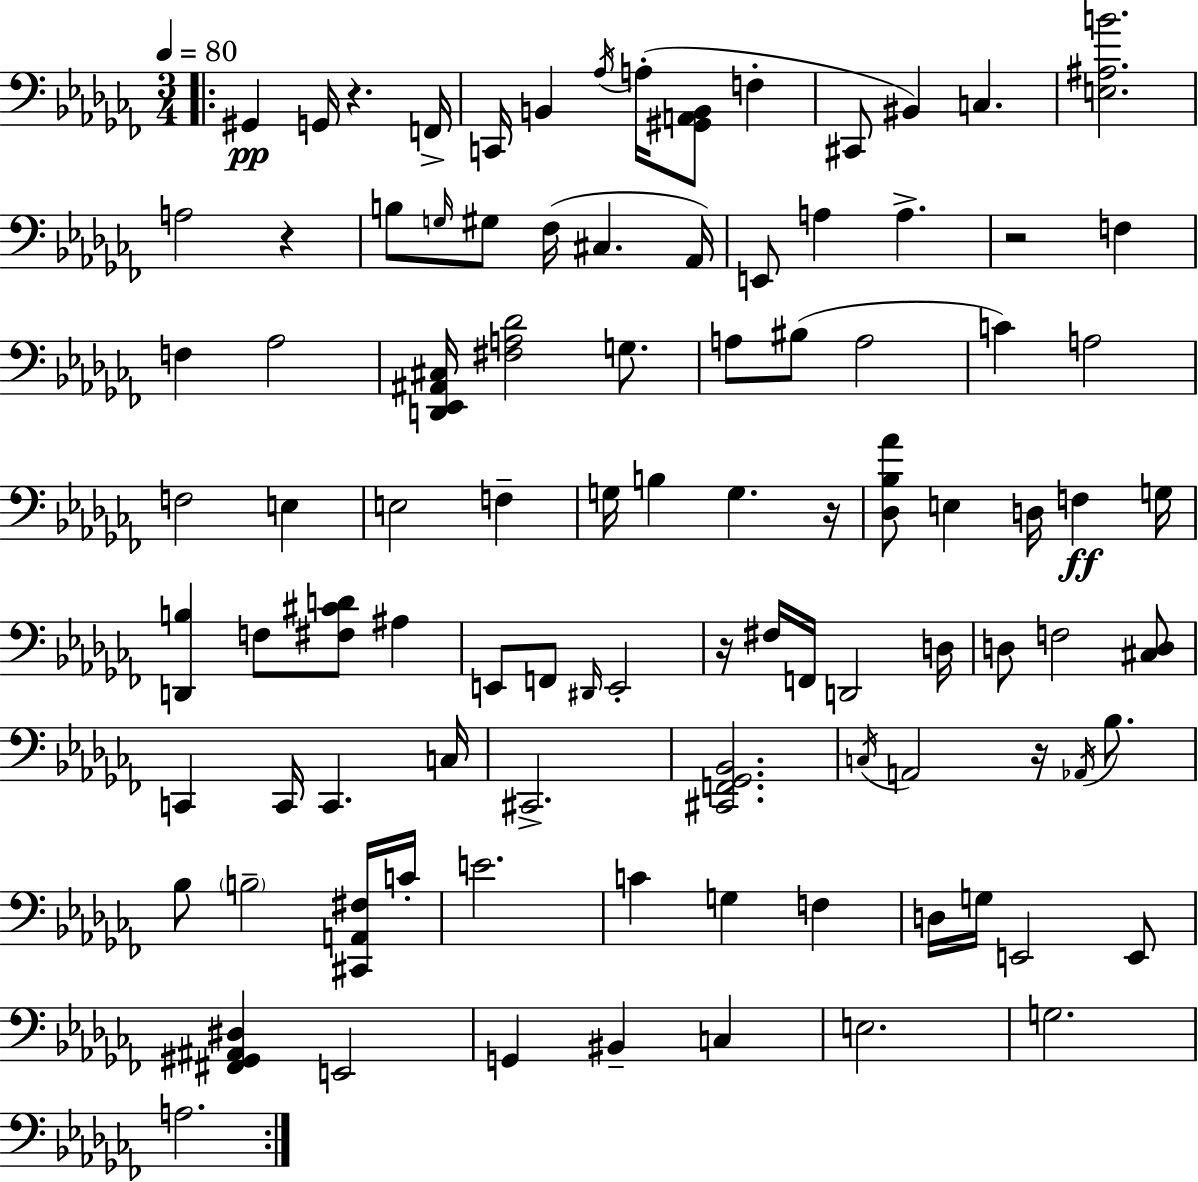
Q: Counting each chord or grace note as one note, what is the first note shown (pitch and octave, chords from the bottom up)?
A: G#2